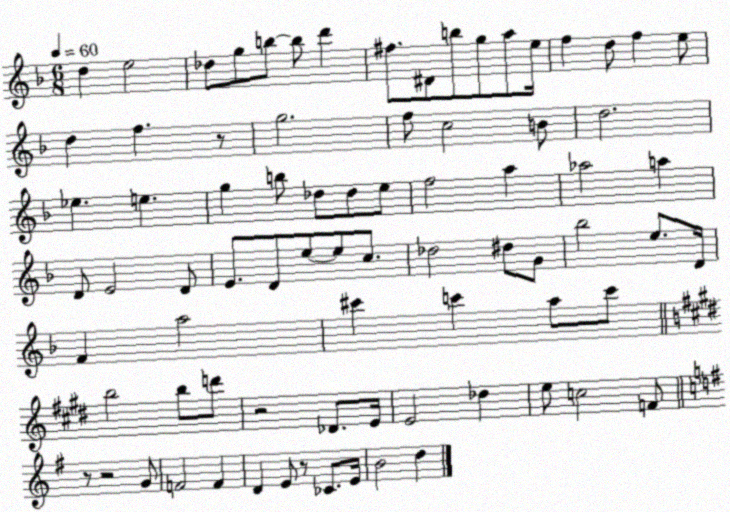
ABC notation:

X:1
T:
M:6/8
L:1/8
Q:1/4=60
K:F
d2 e4 | _d g =b- =b =d'2 | ^f3/2 ^D =b g a e/2 | f2 d f2 e |
d2 f3 z | g6 | f c4 =B | d6 |
_e3 =e3 | g2 =b _d _d e | f4 a2 | _a4 =a2 |
D E4 D | E3/2 D e- e c3/2 | _d4 ^d G | b4 e3/2 D/2 |
F2 a4 | ^c'2 =c'2 a =c' ||
K:E
b4 b =d' | z4 _D3/2 E/2 | E4 _d2 | e =c4 =F ||
K:G
z z4 G | =F4 =F2 | D2 E z _C3/2 E/2 | B4 d2 |]